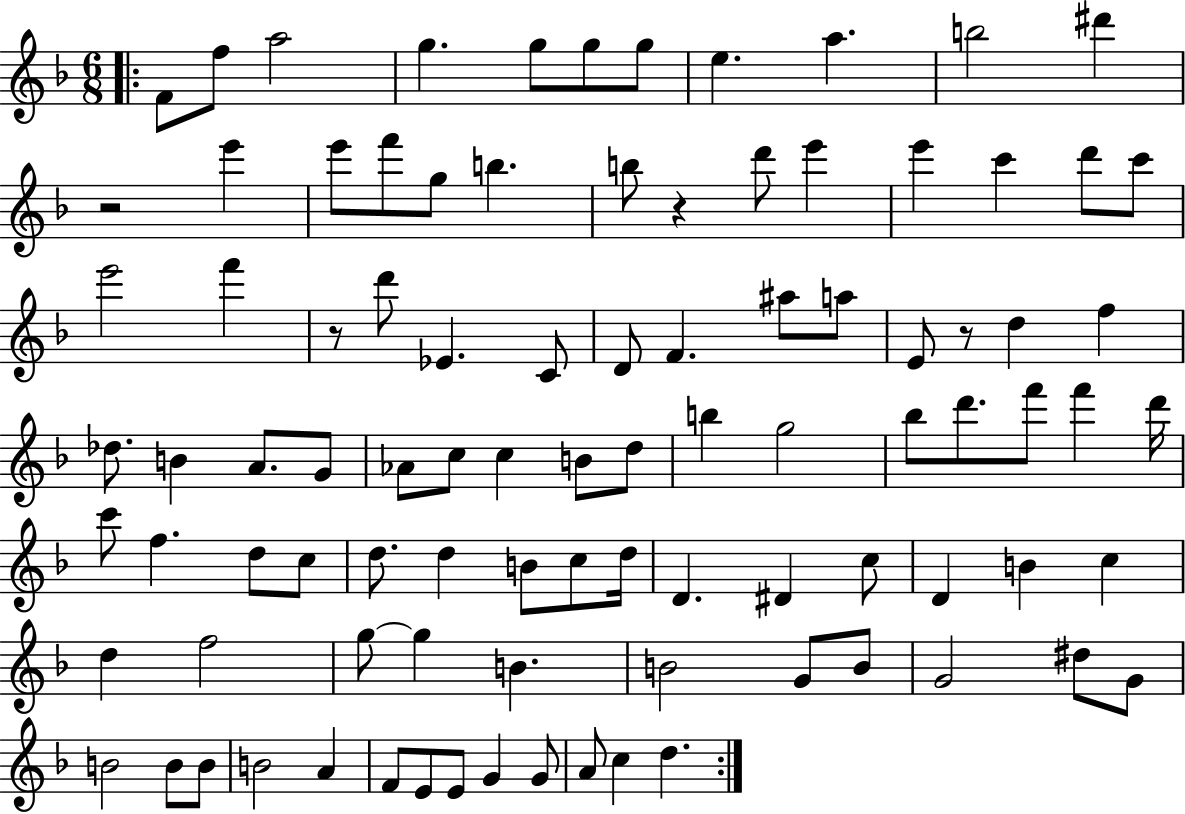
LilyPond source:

{
  \clef treble
  \numericTimeSignature
  \time 6/8
  \key f \major
  \repeat volta 2 { \bar ".|:" f'8 f''8 a''2 | g''4. g''8 g''8 g''8 | e''4. a''4. | b''2 dis'''4 | \break r2 e'''4 | e'''8 f'''8 g''8 b''4. | b''8 r4 d'''8 e'''4 | e'''4 c'''4 d'''8 c'''8 | \break e'''2 f'''4 | r8 d'''8 ees'4. c'8 | d'8 f'4. ais''8 a''8 | e'8 r8 d''4 f''4 | \break des''8. b'4 a'8. g'8 | aes'8 c''8 c''4 b'8 d''8 | b''4 g''2 | bes''8 d'''8. f'''8 f'''4 d'''16 | \break c'''8 f''4. d''8 c''8 | d''8. d''4 b'8 c''8 d''16 | d'4. dis'4 c''8 | d'4 b'4 c''4 | \break d''4 f''2 | g''8~ g''4 b'4. | b'2 g'8 b'8 | g'2 dis''8 g'8 | \break b'2 b'8 b'8 | b'2 a'4 | f'8 e'8 e'8 g'4 g'8 | a'8 c''4 d''4. | \break }
}